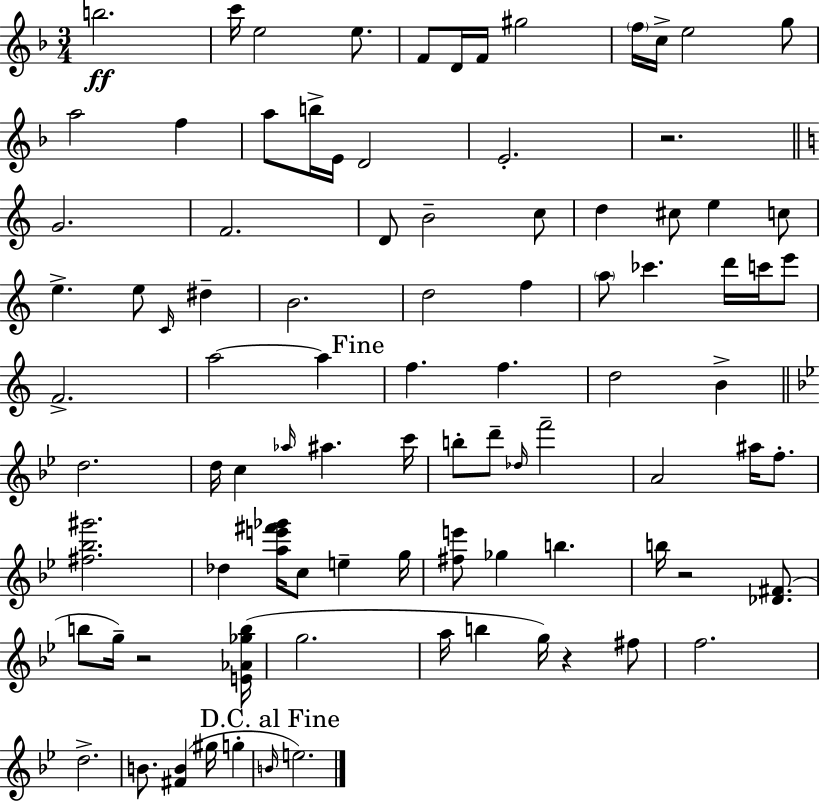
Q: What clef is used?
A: treble